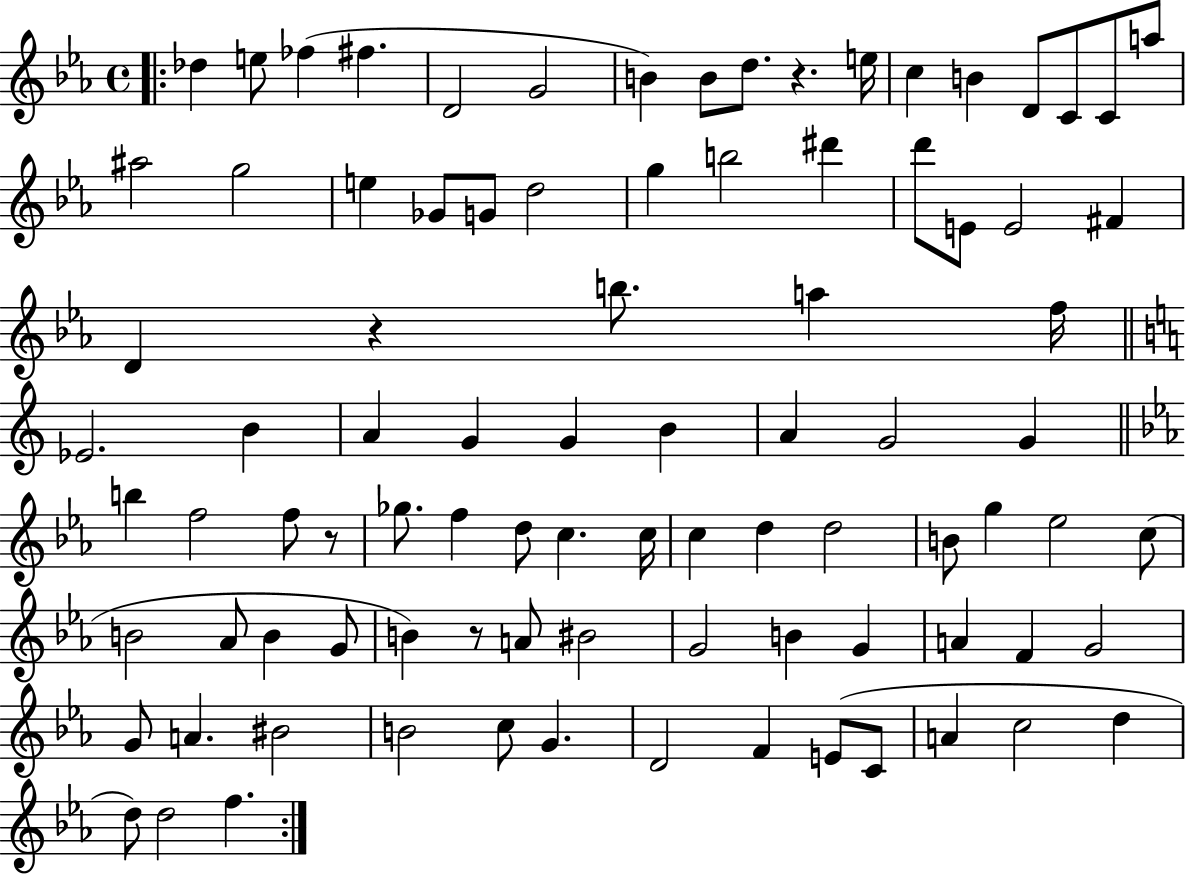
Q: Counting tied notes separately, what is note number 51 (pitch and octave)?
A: C5